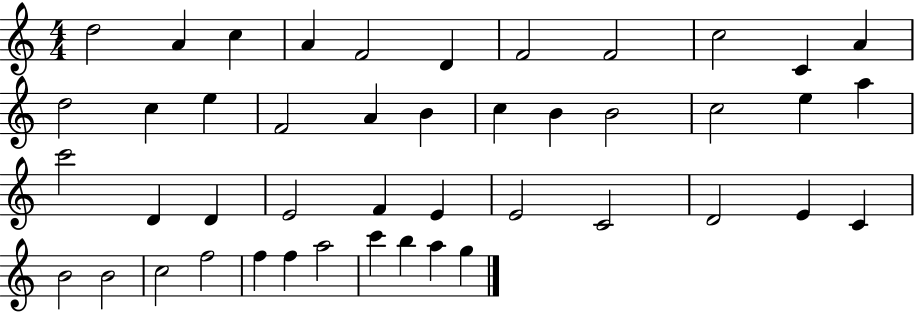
D5/h A4/q C5/q A4/q F4/h D4/q F4/h F4/h C5/h C4/q A4/q D5/h C5/q E5/q F4/h A4/q B4/q C5/q B4/q B4/h C5/h E5/q A5/q C6/h D4/q D4/q E4/h F4/q E4/q E4/h C4/h D4/h E4/q C4/q B4/h B4/h C5/h F5/h F5/q F5/q A5/h C6/q B5/q A5/q G5/q